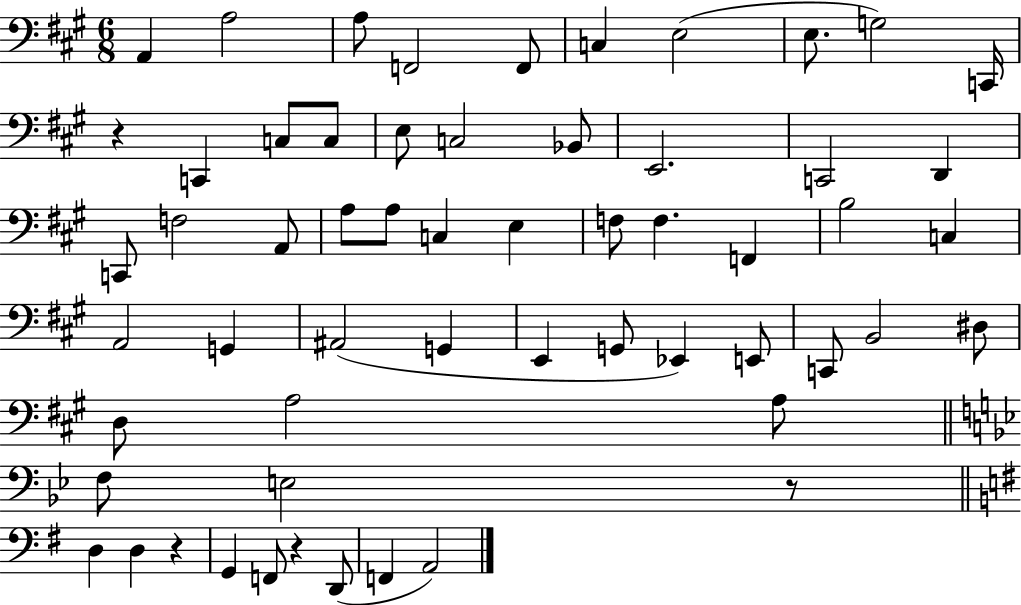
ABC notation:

X:1
T:
M:6/8
L:1/8
K:A clef=bass
A,,2 A,4 | A, =F,,4 =F,, | =C,2 (E,4 | E,3/2 =G,4) =C,,/2 |
z2 =C,,2 =C, =C, | E, =C,4 _B,, | E,,6 | =C,,4 D,,2 |
=C,, =F,4 A,, | A, A, =C,2 E,2 | =F, =F,3 =F,,2 | B,4 =C,2 |
A,,4 =G,,2 | (^A,,4 =G,,2 | E,,2 =G,, _E,,2) =E,, | =C,, B,,4 ^D, |
D, A,4 A, ||
K:Gm clef=bass
F, =E,4 z ||
K:G clef=bass
D,2 D,2 z2 | G,,2 =F,, z2 (D,, | =F,,2 A,,4) |]